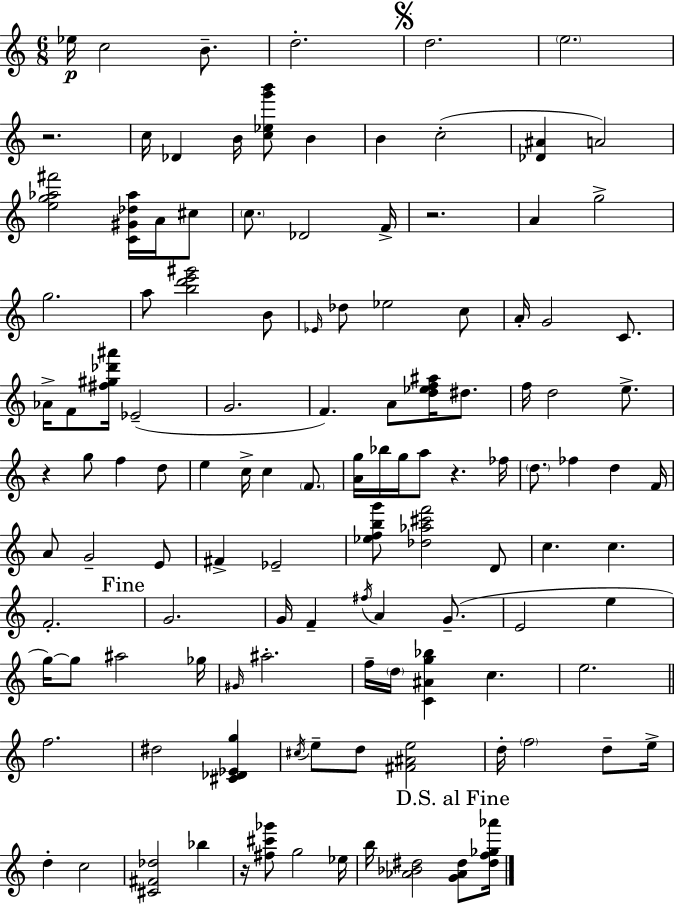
Eb5/s C5/h B4/e. D5/h. D5/h. E5/h. R/h. C5/s Db4/q B4/s [C5,Eb5,G6,B6]/e B4/q B4/q C5/h [Db4,A#4]/q A4/h [E5,G5,Ab5,F#6]/h [C4,G#4,Db5,Ab5]/s A4/s C#5/e C5/e. Db4/h F4/s R/h. A4/q G5/h G5/h. A5/e [B5,D6,E6,G#6]/h B4/e {Eb4/s} Db5/e Eb5/h C5/e A4/s G4/h C4/e. Ab4/s F4/e [F#5,G#5,Db6,A#6]/s Eb4/h G4/h. F4/q. A4/e [D5,Eb5,F5,A#5]/s D#5/e. F5/s D5/h E5/e. R/q G5/e F5/q D5/e E5/q C5/s C5/q F4/e. [A4,G5]/s Bb5/s G5/s A5/e R/q. Fb5/s D5/e. Fb5/q D5/q F4/s A4/e G4/h E4/e F#4/q Eb4/h [Eb5,F5,B5,G6]/e [Db5,Ab5,C#6,F6]/h D4/e C5/q. C5/q. F4/h. G4/h. G4/s F4/q {F#5/s} A4/q G4/e. E4/h E5/q G5/s G5/e A#5/h Gb5/s {G#4/s} A#5/h. F5/s D5/s [C4,A#4,G5,Bb5]/q C5/q. E5/h. F5/h. D#5/h [C#4,Db4,Eb4,G5]/q {C#5/s} E5/e D5/e [F#4,A#4,E5]/h D5/s F5/h D5/e E5/s D5/q C5/h [C#4,F#4,Db5]/h Bb5/q R/s [F#5,C#6,Gb6]/e G5/h Eb5/s B5/s [Ab4,Bb4,D#5]/h [G4,Ab4,D#5]/e [D#5,F5,Gb5,Ab6]/s